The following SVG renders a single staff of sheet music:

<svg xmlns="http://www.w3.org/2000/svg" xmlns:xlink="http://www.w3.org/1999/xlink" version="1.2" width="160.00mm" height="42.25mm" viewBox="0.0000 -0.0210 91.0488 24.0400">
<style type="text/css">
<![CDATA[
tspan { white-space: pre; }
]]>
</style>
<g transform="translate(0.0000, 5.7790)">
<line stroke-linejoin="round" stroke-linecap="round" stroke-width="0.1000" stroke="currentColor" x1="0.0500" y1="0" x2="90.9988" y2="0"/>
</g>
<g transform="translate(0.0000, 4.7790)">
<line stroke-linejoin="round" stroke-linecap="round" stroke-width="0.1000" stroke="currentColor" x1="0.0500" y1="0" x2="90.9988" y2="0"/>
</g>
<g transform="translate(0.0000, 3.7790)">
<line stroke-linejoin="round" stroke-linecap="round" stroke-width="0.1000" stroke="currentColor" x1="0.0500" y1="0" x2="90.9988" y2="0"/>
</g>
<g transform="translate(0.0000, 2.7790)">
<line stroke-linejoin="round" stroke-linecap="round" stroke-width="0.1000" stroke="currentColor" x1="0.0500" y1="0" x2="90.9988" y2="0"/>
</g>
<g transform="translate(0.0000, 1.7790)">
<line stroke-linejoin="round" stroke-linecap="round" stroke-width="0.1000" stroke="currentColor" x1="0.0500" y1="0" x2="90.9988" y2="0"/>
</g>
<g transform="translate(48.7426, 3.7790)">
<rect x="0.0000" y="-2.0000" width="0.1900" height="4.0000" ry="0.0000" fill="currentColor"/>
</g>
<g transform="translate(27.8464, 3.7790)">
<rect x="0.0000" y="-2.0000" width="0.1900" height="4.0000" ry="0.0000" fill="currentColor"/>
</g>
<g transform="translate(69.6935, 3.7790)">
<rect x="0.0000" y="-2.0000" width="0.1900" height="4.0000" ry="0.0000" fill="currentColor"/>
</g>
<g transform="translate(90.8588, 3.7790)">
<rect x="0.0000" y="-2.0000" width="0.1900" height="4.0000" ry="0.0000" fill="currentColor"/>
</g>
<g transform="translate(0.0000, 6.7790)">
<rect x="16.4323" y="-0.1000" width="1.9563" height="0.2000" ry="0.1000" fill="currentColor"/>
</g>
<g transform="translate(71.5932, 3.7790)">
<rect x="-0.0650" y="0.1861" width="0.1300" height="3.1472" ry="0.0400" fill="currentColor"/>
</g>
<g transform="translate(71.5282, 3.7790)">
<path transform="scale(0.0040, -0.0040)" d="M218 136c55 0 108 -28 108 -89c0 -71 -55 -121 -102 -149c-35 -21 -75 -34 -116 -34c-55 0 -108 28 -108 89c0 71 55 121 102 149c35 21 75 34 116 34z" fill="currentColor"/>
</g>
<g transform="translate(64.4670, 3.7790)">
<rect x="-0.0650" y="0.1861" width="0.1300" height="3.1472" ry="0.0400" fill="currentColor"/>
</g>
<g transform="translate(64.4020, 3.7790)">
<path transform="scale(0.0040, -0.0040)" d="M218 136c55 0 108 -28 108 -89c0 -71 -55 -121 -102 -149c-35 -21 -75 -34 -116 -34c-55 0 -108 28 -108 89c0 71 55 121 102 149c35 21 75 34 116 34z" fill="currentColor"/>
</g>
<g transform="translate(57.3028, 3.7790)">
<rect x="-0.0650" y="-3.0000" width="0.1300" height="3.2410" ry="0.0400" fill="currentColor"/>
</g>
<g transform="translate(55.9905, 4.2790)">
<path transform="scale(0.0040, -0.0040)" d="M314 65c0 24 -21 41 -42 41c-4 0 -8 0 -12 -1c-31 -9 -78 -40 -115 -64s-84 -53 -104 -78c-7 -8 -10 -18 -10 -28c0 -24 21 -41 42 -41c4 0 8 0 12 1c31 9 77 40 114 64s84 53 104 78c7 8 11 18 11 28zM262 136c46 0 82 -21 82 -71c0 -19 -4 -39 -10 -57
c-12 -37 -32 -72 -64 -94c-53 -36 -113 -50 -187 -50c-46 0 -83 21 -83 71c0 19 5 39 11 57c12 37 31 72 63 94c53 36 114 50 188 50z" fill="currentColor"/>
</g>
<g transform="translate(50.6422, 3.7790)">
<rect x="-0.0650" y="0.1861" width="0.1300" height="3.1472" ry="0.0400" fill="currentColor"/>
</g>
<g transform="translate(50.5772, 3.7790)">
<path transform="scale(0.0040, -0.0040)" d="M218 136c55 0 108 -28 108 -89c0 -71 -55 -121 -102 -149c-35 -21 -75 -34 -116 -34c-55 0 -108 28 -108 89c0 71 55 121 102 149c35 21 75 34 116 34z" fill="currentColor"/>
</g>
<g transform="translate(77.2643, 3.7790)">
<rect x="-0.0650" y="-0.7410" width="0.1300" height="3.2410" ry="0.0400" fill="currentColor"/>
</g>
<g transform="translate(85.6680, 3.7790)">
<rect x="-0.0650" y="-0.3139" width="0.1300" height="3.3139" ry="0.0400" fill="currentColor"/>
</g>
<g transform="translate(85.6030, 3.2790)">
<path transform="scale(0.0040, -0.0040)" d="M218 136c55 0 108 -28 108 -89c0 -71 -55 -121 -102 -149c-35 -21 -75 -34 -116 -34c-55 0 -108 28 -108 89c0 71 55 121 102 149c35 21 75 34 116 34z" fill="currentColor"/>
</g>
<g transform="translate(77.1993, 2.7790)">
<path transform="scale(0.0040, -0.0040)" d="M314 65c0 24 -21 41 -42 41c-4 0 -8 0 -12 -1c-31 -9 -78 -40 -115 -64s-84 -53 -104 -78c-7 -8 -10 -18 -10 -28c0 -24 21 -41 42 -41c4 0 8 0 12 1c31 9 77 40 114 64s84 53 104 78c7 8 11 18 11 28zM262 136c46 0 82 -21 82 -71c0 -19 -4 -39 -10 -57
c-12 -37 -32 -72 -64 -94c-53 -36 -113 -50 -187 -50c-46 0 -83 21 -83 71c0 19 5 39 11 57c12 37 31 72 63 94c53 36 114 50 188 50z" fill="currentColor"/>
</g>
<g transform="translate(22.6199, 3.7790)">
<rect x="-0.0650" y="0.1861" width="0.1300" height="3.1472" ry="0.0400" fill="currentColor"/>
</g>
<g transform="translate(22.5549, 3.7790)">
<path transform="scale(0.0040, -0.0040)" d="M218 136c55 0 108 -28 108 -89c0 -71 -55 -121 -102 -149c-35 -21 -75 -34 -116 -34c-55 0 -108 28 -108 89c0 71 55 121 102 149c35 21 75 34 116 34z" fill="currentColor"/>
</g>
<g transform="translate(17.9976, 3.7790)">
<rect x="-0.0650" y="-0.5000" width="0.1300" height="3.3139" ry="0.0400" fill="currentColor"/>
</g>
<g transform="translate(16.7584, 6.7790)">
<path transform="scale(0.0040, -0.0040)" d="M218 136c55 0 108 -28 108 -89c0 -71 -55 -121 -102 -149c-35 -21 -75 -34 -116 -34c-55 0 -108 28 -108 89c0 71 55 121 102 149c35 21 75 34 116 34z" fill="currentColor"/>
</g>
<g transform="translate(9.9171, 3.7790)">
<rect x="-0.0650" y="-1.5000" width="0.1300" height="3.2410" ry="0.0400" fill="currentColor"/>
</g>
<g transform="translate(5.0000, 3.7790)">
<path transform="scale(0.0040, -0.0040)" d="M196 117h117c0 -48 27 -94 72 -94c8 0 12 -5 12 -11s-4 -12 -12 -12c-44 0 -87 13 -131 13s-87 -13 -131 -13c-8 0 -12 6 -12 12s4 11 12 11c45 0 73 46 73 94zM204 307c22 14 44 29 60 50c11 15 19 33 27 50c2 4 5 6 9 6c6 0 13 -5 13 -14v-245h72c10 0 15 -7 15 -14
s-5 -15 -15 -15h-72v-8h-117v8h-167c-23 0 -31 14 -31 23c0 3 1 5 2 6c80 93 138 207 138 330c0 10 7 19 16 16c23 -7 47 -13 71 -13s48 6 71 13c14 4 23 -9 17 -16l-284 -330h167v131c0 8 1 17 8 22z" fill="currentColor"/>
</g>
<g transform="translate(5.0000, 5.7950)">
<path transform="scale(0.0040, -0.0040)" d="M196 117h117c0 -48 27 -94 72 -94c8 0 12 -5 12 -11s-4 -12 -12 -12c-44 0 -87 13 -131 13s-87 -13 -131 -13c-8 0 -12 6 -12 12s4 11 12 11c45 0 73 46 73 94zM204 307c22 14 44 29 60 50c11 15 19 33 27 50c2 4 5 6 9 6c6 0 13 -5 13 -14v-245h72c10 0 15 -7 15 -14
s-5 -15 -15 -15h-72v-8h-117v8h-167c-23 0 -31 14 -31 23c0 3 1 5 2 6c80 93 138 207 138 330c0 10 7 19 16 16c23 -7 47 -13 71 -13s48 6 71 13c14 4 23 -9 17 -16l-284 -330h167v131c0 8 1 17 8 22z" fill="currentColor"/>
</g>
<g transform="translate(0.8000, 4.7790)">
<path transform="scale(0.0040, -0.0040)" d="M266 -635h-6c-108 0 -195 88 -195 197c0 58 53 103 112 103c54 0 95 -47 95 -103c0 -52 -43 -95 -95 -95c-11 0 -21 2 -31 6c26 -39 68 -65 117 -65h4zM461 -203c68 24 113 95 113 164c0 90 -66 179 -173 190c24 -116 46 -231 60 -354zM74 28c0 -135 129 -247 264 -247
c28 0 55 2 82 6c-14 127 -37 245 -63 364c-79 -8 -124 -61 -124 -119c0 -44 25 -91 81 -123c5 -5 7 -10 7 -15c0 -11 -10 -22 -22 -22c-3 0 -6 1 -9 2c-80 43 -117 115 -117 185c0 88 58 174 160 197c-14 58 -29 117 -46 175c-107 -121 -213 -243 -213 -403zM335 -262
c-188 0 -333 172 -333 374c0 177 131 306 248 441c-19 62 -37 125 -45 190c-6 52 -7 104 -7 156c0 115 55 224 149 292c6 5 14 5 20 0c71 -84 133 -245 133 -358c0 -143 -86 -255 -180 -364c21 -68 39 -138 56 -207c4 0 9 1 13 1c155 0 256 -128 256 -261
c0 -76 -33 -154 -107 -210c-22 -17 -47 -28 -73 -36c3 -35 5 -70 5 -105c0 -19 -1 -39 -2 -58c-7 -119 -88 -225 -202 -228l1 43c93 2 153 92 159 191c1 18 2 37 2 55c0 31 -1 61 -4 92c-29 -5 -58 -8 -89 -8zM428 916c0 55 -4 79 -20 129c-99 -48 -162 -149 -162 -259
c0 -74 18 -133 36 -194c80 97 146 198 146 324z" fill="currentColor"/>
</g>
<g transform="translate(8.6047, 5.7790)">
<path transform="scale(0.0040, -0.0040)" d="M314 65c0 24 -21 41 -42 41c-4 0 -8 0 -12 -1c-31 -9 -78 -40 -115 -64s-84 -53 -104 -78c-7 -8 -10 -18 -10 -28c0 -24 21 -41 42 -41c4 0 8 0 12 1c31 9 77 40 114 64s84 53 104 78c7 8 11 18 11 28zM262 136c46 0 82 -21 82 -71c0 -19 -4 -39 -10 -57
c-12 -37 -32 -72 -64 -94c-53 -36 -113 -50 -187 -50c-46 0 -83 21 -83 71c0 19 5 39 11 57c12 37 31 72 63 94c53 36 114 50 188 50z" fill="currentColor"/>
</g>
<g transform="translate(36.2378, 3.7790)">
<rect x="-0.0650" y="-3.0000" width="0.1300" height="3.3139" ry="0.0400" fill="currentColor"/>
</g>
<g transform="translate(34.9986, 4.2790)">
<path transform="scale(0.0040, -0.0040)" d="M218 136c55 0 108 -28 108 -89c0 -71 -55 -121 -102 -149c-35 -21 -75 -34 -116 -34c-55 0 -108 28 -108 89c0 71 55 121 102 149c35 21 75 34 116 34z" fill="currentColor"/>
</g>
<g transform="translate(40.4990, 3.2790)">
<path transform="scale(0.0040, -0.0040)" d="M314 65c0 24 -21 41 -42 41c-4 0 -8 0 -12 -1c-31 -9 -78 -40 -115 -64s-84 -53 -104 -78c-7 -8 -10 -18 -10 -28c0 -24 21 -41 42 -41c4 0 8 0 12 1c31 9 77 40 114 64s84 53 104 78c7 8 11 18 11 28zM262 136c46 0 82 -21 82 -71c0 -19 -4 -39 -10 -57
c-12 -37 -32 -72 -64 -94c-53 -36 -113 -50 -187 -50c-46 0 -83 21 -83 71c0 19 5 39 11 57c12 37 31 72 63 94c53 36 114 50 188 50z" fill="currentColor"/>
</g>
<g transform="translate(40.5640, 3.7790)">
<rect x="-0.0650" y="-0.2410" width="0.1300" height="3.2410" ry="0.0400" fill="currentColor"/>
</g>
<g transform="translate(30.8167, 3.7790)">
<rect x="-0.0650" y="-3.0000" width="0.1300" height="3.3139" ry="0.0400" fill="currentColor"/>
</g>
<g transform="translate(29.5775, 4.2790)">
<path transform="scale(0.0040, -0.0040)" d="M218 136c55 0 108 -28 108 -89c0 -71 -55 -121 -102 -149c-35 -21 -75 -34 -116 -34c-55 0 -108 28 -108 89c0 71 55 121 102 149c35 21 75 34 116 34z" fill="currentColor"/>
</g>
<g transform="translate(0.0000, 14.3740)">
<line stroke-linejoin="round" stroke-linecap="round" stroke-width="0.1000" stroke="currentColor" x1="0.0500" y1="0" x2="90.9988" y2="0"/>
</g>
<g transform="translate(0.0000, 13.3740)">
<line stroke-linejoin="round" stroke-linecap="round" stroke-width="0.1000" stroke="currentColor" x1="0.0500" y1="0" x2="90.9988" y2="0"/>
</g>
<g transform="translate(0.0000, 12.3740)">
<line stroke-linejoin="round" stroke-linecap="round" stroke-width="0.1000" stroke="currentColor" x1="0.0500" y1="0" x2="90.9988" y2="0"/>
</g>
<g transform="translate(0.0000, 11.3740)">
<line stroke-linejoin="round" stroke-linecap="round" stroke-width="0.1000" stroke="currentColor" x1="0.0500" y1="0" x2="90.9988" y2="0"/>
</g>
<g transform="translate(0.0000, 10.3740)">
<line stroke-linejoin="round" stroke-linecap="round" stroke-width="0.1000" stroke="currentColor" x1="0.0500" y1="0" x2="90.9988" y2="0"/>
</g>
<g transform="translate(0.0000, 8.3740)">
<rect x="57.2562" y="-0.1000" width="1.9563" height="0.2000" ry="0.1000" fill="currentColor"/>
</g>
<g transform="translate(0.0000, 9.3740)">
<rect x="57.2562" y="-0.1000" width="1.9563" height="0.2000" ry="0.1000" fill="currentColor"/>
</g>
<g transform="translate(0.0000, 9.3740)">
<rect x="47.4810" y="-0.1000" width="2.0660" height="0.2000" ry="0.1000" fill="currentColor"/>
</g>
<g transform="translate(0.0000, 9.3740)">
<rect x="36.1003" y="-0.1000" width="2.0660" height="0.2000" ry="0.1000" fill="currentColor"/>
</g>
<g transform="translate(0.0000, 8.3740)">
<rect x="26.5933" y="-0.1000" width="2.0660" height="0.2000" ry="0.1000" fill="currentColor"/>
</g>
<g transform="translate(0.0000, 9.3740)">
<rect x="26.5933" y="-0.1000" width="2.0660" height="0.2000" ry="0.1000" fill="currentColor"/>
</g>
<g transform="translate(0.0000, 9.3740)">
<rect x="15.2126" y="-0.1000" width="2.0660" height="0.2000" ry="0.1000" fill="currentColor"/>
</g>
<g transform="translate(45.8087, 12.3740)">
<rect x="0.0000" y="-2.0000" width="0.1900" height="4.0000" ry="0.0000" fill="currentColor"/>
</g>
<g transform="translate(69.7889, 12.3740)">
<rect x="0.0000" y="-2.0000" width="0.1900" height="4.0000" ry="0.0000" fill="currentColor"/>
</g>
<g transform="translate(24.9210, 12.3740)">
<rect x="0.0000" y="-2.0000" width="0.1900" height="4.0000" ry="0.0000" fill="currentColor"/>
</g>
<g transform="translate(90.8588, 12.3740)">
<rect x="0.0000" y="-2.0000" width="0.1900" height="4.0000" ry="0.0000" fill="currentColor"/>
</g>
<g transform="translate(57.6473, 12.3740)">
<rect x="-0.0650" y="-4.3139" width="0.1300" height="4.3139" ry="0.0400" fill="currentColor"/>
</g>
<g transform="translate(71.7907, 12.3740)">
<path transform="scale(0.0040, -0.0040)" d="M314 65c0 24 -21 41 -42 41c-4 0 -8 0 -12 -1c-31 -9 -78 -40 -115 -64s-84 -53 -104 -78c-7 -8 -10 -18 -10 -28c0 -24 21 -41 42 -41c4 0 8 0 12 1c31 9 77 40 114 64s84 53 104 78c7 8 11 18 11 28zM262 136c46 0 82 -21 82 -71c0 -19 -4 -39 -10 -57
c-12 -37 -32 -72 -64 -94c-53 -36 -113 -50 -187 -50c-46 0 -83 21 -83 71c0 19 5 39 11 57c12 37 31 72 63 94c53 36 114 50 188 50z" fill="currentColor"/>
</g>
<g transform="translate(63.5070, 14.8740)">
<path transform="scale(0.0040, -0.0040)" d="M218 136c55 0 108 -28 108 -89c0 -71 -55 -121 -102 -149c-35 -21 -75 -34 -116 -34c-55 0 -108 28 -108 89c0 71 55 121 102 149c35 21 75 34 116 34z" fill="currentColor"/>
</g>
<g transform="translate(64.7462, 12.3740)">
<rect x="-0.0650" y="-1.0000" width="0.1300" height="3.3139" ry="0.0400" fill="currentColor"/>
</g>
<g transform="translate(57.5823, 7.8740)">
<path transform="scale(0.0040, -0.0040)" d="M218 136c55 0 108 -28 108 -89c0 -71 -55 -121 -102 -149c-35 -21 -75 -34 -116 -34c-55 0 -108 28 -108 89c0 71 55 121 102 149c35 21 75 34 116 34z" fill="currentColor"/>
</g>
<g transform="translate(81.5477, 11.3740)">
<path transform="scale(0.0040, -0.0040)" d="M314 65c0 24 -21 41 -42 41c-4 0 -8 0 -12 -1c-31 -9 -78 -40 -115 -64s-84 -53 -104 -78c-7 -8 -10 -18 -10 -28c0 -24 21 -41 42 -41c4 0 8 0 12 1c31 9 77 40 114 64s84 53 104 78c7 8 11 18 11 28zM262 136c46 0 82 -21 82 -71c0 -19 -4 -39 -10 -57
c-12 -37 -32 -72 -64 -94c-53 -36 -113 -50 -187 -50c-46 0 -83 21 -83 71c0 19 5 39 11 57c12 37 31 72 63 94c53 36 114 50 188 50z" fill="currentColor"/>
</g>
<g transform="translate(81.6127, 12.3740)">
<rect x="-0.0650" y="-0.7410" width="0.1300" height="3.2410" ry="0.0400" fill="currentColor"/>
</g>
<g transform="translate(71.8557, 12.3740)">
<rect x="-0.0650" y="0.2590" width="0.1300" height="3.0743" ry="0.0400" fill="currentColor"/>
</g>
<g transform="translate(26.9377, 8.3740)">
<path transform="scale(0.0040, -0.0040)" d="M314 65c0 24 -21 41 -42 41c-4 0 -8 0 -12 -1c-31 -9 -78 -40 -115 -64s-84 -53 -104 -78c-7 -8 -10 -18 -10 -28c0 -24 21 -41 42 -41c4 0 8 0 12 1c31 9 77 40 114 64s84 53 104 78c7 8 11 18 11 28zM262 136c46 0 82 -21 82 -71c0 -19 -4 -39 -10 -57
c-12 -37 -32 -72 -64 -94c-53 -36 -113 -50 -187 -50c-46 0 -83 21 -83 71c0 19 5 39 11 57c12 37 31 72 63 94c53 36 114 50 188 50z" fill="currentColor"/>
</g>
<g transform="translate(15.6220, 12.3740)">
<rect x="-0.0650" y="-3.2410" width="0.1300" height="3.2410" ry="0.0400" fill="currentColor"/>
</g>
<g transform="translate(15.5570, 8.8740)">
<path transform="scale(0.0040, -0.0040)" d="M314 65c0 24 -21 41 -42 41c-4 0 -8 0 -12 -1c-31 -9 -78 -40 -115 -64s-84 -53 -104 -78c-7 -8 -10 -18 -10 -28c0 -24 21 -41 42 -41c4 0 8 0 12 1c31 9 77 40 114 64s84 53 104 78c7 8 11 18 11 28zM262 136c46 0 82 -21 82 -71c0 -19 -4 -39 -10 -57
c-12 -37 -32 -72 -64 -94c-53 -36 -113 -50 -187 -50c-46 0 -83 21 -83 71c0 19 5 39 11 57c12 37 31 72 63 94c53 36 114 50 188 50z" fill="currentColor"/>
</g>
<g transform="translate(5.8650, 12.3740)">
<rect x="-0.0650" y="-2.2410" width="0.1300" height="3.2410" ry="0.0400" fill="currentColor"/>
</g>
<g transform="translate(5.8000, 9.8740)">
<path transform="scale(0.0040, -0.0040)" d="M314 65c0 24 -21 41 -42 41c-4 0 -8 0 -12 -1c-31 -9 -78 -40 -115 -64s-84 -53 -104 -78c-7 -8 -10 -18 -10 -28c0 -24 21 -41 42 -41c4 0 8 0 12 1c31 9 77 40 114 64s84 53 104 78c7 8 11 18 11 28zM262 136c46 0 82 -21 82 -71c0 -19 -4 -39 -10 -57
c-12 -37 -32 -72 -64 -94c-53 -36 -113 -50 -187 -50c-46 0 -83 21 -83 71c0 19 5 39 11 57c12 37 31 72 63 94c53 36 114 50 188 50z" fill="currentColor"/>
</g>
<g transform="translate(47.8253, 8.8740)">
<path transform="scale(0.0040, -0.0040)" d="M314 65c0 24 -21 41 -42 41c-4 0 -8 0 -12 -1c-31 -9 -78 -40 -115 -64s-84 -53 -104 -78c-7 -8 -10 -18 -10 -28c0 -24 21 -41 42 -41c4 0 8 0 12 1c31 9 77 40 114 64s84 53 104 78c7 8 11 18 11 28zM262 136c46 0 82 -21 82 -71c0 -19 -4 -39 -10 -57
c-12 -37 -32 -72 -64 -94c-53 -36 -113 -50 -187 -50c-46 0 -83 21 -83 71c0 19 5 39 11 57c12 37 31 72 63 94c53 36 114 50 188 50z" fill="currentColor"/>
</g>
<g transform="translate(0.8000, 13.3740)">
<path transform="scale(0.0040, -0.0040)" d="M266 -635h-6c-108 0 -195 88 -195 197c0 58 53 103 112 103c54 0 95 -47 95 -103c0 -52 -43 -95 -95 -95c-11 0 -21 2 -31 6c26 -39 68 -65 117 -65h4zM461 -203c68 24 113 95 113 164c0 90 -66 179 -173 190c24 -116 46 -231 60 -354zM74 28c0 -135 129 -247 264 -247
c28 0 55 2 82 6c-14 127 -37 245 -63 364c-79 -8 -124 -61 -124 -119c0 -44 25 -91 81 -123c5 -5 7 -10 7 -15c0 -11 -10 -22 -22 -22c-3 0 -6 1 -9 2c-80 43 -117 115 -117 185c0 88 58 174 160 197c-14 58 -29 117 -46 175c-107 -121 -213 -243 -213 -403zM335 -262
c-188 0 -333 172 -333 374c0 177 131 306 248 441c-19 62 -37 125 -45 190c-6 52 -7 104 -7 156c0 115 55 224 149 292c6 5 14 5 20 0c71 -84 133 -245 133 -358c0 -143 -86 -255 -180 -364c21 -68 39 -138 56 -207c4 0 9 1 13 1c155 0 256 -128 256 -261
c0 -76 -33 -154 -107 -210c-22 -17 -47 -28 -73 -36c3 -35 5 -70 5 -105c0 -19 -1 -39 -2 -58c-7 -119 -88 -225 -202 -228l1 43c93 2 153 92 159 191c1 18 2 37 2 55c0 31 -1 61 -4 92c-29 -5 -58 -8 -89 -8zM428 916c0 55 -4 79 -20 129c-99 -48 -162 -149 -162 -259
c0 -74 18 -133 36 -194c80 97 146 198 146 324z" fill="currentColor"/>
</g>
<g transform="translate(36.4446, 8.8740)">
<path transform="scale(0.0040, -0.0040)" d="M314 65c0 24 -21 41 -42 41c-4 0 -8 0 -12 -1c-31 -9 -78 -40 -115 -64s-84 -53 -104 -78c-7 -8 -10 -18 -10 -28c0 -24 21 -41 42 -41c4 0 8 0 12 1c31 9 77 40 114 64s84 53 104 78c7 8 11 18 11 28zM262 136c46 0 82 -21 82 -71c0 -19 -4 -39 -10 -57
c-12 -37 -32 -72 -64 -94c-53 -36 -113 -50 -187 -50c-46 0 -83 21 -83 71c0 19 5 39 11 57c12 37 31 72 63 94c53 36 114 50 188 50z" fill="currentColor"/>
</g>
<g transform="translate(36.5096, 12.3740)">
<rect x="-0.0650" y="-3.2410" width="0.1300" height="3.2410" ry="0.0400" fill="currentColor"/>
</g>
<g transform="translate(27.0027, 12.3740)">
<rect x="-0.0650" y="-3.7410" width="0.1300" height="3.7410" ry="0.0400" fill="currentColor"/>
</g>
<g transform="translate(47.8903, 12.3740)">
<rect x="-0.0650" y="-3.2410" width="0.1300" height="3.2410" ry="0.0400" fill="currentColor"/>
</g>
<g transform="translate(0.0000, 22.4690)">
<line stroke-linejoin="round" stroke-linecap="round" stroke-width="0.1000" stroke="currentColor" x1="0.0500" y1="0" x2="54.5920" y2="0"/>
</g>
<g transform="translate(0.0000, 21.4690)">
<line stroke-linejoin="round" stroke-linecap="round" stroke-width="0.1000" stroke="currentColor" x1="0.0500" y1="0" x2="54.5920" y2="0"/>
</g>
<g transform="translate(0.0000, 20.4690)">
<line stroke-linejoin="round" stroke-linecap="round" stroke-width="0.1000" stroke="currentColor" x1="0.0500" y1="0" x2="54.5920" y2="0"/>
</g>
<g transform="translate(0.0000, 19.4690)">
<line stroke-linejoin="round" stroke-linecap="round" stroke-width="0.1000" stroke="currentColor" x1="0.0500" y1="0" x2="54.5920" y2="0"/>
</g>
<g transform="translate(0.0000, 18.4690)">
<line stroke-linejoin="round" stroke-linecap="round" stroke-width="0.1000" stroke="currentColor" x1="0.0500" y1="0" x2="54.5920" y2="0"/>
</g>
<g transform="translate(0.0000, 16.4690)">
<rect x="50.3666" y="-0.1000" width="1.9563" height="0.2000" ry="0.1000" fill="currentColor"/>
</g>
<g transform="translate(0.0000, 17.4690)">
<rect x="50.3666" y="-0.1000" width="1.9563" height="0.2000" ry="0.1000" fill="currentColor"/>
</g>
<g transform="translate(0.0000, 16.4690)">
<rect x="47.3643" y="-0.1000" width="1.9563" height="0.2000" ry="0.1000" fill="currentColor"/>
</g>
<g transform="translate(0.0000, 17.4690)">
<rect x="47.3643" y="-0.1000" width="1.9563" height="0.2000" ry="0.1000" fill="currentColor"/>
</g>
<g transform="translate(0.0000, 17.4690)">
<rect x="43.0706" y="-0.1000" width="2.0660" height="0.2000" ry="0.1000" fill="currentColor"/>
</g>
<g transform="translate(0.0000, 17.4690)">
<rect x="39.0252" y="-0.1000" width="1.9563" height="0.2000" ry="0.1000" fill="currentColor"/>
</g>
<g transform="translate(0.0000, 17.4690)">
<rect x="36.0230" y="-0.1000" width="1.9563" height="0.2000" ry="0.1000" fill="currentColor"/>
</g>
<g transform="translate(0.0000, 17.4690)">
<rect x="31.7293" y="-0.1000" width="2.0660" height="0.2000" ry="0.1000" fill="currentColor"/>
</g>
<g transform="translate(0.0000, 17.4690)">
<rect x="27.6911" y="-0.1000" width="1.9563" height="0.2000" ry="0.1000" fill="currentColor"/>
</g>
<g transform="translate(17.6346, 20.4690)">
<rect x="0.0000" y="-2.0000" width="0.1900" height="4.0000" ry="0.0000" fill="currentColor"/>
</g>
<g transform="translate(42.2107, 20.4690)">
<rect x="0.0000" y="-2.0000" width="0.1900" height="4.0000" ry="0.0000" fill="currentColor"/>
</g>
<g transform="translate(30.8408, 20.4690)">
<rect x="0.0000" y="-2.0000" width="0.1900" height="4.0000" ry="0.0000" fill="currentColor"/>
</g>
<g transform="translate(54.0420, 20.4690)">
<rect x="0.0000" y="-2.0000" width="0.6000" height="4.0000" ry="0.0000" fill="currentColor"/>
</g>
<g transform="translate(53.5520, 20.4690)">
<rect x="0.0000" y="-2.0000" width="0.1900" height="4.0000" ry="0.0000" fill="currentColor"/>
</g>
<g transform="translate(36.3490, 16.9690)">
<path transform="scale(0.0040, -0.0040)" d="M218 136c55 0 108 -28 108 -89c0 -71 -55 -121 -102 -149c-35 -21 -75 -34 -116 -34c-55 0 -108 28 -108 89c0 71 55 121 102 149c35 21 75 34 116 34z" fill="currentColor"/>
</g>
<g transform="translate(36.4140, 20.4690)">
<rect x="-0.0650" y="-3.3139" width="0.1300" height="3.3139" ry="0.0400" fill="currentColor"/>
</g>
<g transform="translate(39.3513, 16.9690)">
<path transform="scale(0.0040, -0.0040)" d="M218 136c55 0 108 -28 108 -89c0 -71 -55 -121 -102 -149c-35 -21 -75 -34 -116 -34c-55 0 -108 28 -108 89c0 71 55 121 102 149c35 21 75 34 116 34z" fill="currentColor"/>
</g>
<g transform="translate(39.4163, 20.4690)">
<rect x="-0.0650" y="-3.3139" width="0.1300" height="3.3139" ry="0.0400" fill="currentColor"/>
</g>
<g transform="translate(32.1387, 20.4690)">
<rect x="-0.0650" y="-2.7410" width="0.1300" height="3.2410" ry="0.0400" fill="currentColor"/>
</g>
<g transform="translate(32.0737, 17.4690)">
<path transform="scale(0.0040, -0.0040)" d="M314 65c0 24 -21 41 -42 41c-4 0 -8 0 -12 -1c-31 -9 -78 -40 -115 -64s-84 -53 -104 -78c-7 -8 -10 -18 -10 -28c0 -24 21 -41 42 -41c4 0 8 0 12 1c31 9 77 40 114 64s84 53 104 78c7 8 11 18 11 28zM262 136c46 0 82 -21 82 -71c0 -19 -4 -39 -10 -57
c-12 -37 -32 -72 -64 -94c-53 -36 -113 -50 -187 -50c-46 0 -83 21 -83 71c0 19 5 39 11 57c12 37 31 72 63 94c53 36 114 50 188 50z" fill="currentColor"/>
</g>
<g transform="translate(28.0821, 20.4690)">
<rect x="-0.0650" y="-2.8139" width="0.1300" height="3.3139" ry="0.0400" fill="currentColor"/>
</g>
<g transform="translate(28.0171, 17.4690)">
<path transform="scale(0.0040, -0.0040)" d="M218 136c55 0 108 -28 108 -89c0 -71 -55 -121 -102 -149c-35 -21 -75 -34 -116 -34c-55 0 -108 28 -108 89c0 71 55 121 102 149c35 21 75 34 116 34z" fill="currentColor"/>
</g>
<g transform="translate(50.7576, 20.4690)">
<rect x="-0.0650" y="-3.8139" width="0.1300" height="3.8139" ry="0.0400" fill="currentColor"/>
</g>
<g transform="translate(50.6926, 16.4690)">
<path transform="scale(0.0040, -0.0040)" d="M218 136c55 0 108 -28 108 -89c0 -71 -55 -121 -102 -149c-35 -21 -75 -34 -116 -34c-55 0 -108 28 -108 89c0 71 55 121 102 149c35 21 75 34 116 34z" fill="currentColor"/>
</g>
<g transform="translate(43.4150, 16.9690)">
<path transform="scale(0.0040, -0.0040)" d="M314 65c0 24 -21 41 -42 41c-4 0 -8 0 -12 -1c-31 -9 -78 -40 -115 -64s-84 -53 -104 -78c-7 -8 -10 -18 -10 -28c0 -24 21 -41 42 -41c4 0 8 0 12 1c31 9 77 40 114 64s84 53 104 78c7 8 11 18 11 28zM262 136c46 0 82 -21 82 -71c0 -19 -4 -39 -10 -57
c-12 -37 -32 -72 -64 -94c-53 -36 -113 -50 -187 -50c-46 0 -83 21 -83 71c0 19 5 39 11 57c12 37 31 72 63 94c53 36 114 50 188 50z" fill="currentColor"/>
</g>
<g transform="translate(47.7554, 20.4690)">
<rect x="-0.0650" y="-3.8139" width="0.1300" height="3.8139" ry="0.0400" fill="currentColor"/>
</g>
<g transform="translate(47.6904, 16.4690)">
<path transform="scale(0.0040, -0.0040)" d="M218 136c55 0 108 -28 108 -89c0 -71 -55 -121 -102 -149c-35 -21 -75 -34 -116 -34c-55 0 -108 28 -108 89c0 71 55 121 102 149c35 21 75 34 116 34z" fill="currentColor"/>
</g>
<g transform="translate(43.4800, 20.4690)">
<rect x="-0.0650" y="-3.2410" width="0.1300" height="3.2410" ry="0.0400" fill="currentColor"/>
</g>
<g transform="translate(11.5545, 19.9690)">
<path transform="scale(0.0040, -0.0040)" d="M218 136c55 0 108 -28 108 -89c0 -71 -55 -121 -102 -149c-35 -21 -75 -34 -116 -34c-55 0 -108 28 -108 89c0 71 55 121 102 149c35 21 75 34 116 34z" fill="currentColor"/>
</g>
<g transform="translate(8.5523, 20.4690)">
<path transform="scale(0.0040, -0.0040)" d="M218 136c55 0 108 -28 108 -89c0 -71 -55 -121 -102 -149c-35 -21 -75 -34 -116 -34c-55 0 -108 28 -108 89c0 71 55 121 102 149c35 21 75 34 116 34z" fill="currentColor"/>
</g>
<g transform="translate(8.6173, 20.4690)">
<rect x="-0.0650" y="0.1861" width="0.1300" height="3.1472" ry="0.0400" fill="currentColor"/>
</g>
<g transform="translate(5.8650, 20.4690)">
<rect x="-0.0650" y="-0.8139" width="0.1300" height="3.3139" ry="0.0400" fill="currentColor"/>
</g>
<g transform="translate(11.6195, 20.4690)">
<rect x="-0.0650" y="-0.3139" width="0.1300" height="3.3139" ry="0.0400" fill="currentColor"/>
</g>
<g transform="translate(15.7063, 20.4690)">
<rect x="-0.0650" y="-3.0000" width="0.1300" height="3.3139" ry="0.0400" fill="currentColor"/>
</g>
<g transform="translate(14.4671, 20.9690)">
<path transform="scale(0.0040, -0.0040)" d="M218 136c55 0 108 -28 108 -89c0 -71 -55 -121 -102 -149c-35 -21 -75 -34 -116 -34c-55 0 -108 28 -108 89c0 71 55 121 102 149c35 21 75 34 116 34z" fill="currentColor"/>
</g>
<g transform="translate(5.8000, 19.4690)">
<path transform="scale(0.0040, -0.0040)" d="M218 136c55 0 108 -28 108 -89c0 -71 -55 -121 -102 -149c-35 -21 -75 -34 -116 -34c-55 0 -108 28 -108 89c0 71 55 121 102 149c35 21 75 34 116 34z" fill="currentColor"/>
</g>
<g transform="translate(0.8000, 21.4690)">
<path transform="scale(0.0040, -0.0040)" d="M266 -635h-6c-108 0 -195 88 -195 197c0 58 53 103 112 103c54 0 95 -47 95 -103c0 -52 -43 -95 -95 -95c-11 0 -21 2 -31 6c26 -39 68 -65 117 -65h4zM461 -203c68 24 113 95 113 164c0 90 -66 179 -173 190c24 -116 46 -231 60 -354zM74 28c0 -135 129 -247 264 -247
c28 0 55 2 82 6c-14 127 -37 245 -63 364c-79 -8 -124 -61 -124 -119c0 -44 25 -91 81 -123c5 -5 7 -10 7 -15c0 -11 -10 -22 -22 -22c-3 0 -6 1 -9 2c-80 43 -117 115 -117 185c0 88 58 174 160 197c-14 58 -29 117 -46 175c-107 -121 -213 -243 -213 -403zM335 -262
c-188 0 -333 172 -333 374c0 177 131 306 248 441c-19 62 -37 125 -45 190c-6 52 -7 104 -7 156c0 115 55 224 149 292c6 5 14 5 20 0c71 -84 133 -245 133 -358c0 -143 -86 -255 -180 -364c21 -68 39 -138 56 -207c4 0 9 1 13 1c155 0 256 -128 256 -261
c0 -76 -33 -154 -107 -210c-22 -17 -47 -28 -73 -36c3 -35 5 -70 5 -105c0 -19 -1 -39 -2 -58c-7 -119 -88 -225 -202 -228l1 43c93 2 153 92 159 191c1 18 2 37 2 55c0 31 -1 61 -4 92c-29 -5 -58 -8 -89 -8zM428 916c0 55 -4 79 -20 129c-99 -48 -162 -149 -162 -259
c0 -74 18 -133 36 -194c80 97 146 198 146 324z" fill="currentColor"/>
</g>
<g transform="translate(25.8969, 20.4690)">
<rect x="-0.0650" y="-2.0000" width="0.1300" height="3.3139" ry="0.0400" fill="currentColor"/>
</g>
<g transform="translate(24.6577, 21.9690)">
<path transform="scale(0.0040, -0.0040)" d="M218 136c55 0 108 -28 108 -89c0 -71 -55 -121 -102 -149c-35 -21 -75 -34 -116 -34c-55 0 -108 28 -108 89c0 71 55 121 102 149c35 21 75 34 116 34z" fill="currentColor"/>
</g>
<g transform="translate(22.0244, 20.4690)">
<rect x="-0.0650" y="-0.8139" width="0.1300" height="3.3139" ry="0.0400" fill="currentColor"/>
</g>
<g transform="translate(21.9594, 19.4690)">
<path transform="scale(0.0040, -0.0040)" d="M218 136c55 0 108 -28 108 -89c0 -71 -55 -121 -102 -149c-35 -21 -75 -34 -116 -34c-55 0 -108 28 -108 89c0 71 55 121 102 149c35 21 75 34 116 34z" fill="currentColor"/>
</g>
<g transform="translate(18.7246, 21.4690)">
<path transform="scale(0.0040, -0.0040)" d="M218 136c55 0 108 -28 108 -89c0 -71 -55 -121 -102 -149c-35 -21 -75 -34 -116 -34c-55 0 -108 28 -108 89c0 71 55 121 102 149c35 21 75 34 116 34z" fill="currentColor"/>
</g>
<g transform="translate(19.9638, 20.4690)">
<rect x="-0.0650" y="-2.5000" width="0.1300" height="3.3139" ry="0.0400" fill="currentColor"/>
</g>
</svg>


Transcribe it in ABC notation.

X:1
T:
M:4/4
L:1/8
K:C
E4 C2 B2 | A2 A2 c4 | B2 A4 B2 | B2 d4 c2 |
g4 b4 | c'4 b4 | b4 d'2 D2 | B4 d4 |
d2 B2 c2 A2 | G2 d2 F2 a2 | a4 b2 b2 | b4 c'2 c'2 |]